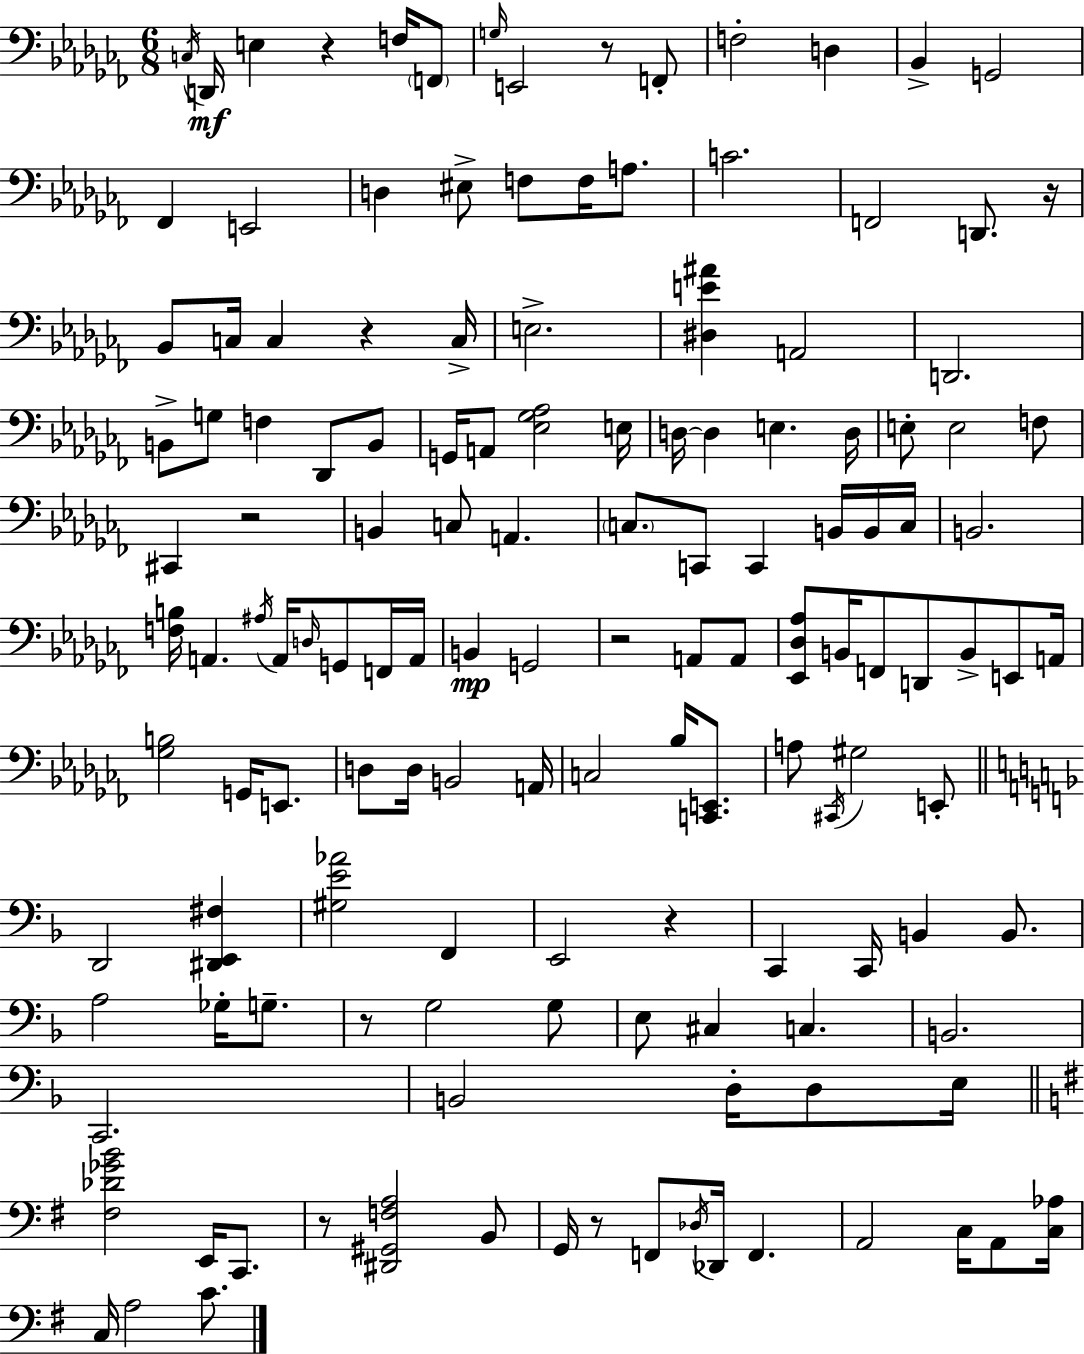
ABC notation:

X:1
T:
M:6/8
L:1/8
K:Abm clef=bass
{/=C,/2} !mf!=D,,/2 =E,2 z2 =F,/2 =F,, | {=G,/2} =E,,4 z .=F,, | .=F,4 =D,2 | !accent!B,,2 =G,,4 |
F,,2 =E,,4 | =D,2 !accent!^E, =F, =F,/2 =A,3/2 | =C6 | =F,,4 =D,,3/2 z/2 |
B,, =C,/2 =C,2 z2 !accent!=C,/2 | !accent!=E,6 | [^D,=E^A]2 =A,,4 | =D,,6 |
!accent!=B,, =G, =F,2 D,, =B,, | =G,,/2 =A,, [E,_G,_A,]4 =E,/2 | =D,/2- =D,2 =E,3 =D,/2 | .=E, =E,4 =F, |
^C,,2 z4 | =B,,2 =C, =A,,3 | =C,3/2 =C,, =C,,2 =B,,/2 =B,,/2 =C,/2 | =B,,6 |
[=F,=B,]/2 =A,,3 {/^A,/2} =A,,/2 {=D,/2} =G,, =F,,/2 =A,,/2 | !mp!=B,,2 =G,,4 | z4 =A,, =A,, | [E,,D,A,] =B,,/2 =F,, =D,, !accent!=B,, =E,, =A,,/2 |
[G,=B,]4 =G,,/2 =E,,3/2 | =D, =D,/2 =B,,4 =A,,/2 | =C,4 B,/2 [=C,,=E,,]3/2 | =A, {/^C,,/2} ^G,4 .=E,, ||
K:F clef=bass
D,,4 [^D,,E,,^F,]2 | [^G,E_A]4 F,,2 | E,,4 z2 | C,,2 C,,/2 =B,,2 =B,,3/2 |
A,4 ._G,/2 !tenuto!=G,3/2 | z G,4 G, | E, ^C,2 =C,3 | =B,,6 |
C,,6 | =B,,4 .D,/2 D, E,/2 ||
K:Em clef=bass
[F,_D_GB]4 E,,/2 C,,3/2 | z [^D,,^G,,=F,A,]4 B,, | G,,/2 z =F,, {/_D,/2} _D,,/2 =F,,3 | A,,4 C,/2 A,, [C,_A,]/2 |
C,/2 A,4 C3/2 |]